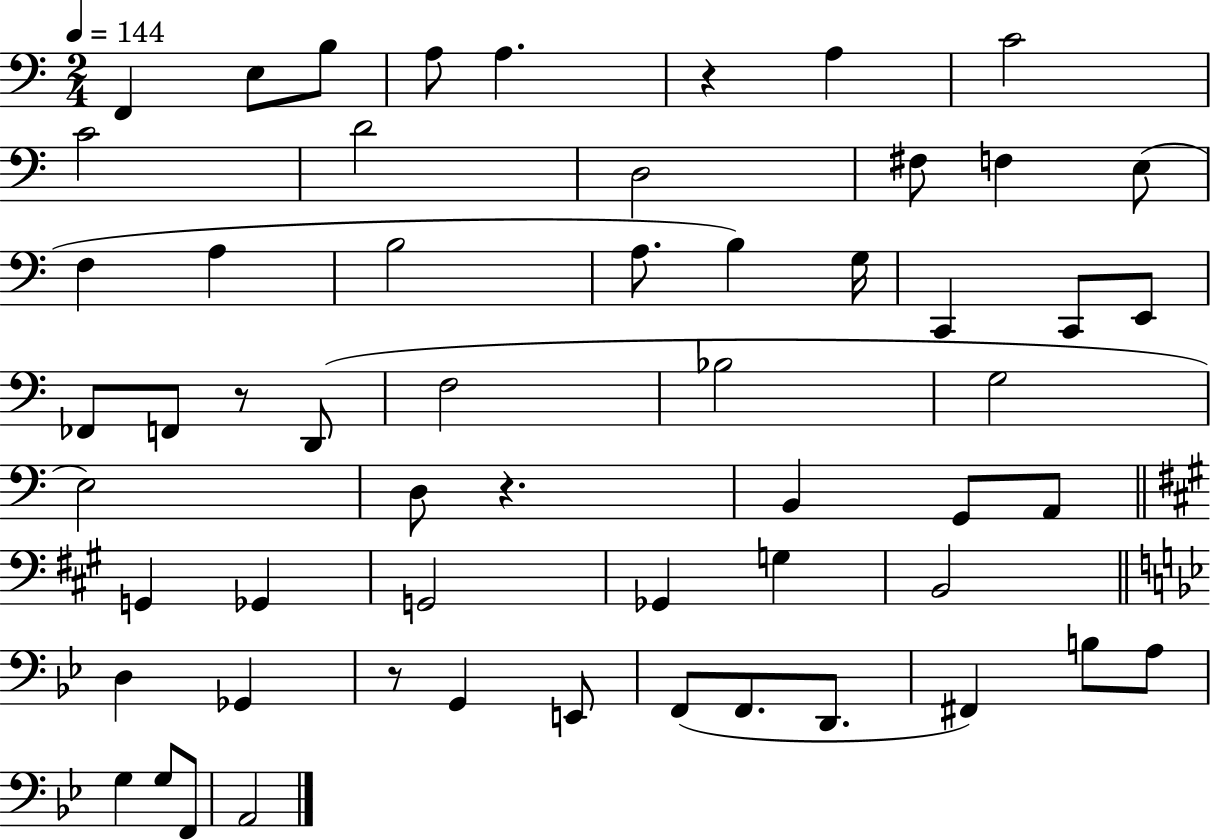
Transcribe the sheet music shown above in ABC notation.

X:1
T:
M:2/4
L:1/8
Q:1/4=144
K:C clef=bass
F,,2 E, B, | A, A,3 | z2 A,2 | C4 |
C4 | D4 | D,4 | ^F, =F,2 (E, |
F,2 A,2 | B,4 | A,3/2 B,2) G,/2 | C,,2 C,, E,, |
_F,, =F,, z (D,, | F,4 | _B,4 | G,4 |
E,4) | D, z3 | B,,2 G,, A,, ||
K:A clef=bass
=G,,2 _G,,2 | =G,,4 | _G,,2 =G,2 | B,,4 ||
K:Gm clef=bass
D,2 _G,,2 | z G,,2 =E,, | (F,, F,,3/2 D,,3/2 | ^F,,2) =B, A, |
G,2 G, F,, | A,,4 |]